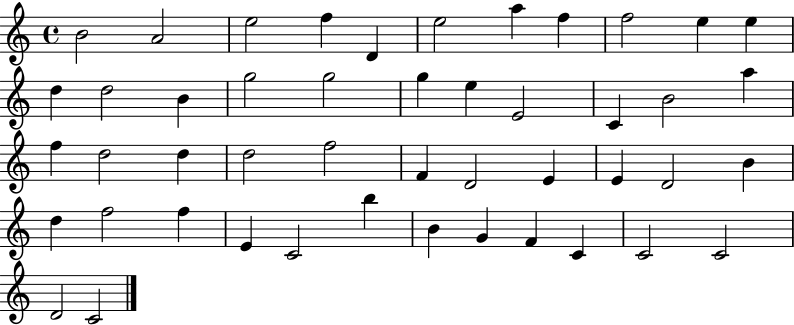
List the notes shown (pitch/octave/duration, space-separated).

B4/h A4/h E5/h F5/q D4/q E5/h A5/q F5/q F5/h E5/q E5/q D5/q D5/h B4/q G5/h G5/h G5/q E5/q E4/h C4/q B4/h A5/q F5/q D5/h D5/q D5/h F5/h F4/q D4/h E4/q E4/q D4/h B4/q D5/q F5/h F5/q E4/q C4/h B5/q B4/q G4/q F4/q C4/q C4/h C4/h D4/h C4/h